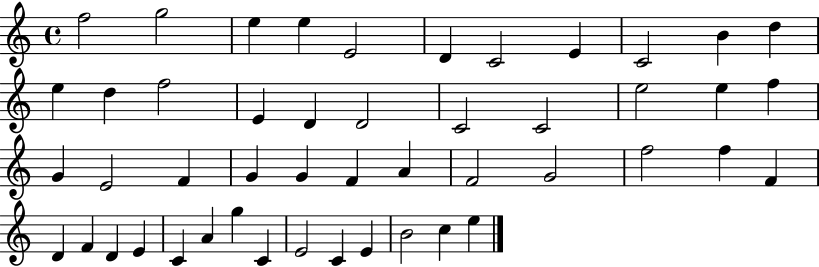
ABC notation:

X:1
T:
M:C
L:1/8
K:C
f4 g4 | e2 e2 E4 | D2 C4 E2 | C4 B2 d2 |
e2 d2 f4 | E2 D2 D4 | C4 C4 | e4 e2 f2 |
G2 E4 F2 | G2 G2 F2 A2 | F4 G4 | f4 f2 F2 |
D2 F2 D2 E2 | C2 A2 g2 C2 | E4 C2 E2 | B4 c2 e2 |]